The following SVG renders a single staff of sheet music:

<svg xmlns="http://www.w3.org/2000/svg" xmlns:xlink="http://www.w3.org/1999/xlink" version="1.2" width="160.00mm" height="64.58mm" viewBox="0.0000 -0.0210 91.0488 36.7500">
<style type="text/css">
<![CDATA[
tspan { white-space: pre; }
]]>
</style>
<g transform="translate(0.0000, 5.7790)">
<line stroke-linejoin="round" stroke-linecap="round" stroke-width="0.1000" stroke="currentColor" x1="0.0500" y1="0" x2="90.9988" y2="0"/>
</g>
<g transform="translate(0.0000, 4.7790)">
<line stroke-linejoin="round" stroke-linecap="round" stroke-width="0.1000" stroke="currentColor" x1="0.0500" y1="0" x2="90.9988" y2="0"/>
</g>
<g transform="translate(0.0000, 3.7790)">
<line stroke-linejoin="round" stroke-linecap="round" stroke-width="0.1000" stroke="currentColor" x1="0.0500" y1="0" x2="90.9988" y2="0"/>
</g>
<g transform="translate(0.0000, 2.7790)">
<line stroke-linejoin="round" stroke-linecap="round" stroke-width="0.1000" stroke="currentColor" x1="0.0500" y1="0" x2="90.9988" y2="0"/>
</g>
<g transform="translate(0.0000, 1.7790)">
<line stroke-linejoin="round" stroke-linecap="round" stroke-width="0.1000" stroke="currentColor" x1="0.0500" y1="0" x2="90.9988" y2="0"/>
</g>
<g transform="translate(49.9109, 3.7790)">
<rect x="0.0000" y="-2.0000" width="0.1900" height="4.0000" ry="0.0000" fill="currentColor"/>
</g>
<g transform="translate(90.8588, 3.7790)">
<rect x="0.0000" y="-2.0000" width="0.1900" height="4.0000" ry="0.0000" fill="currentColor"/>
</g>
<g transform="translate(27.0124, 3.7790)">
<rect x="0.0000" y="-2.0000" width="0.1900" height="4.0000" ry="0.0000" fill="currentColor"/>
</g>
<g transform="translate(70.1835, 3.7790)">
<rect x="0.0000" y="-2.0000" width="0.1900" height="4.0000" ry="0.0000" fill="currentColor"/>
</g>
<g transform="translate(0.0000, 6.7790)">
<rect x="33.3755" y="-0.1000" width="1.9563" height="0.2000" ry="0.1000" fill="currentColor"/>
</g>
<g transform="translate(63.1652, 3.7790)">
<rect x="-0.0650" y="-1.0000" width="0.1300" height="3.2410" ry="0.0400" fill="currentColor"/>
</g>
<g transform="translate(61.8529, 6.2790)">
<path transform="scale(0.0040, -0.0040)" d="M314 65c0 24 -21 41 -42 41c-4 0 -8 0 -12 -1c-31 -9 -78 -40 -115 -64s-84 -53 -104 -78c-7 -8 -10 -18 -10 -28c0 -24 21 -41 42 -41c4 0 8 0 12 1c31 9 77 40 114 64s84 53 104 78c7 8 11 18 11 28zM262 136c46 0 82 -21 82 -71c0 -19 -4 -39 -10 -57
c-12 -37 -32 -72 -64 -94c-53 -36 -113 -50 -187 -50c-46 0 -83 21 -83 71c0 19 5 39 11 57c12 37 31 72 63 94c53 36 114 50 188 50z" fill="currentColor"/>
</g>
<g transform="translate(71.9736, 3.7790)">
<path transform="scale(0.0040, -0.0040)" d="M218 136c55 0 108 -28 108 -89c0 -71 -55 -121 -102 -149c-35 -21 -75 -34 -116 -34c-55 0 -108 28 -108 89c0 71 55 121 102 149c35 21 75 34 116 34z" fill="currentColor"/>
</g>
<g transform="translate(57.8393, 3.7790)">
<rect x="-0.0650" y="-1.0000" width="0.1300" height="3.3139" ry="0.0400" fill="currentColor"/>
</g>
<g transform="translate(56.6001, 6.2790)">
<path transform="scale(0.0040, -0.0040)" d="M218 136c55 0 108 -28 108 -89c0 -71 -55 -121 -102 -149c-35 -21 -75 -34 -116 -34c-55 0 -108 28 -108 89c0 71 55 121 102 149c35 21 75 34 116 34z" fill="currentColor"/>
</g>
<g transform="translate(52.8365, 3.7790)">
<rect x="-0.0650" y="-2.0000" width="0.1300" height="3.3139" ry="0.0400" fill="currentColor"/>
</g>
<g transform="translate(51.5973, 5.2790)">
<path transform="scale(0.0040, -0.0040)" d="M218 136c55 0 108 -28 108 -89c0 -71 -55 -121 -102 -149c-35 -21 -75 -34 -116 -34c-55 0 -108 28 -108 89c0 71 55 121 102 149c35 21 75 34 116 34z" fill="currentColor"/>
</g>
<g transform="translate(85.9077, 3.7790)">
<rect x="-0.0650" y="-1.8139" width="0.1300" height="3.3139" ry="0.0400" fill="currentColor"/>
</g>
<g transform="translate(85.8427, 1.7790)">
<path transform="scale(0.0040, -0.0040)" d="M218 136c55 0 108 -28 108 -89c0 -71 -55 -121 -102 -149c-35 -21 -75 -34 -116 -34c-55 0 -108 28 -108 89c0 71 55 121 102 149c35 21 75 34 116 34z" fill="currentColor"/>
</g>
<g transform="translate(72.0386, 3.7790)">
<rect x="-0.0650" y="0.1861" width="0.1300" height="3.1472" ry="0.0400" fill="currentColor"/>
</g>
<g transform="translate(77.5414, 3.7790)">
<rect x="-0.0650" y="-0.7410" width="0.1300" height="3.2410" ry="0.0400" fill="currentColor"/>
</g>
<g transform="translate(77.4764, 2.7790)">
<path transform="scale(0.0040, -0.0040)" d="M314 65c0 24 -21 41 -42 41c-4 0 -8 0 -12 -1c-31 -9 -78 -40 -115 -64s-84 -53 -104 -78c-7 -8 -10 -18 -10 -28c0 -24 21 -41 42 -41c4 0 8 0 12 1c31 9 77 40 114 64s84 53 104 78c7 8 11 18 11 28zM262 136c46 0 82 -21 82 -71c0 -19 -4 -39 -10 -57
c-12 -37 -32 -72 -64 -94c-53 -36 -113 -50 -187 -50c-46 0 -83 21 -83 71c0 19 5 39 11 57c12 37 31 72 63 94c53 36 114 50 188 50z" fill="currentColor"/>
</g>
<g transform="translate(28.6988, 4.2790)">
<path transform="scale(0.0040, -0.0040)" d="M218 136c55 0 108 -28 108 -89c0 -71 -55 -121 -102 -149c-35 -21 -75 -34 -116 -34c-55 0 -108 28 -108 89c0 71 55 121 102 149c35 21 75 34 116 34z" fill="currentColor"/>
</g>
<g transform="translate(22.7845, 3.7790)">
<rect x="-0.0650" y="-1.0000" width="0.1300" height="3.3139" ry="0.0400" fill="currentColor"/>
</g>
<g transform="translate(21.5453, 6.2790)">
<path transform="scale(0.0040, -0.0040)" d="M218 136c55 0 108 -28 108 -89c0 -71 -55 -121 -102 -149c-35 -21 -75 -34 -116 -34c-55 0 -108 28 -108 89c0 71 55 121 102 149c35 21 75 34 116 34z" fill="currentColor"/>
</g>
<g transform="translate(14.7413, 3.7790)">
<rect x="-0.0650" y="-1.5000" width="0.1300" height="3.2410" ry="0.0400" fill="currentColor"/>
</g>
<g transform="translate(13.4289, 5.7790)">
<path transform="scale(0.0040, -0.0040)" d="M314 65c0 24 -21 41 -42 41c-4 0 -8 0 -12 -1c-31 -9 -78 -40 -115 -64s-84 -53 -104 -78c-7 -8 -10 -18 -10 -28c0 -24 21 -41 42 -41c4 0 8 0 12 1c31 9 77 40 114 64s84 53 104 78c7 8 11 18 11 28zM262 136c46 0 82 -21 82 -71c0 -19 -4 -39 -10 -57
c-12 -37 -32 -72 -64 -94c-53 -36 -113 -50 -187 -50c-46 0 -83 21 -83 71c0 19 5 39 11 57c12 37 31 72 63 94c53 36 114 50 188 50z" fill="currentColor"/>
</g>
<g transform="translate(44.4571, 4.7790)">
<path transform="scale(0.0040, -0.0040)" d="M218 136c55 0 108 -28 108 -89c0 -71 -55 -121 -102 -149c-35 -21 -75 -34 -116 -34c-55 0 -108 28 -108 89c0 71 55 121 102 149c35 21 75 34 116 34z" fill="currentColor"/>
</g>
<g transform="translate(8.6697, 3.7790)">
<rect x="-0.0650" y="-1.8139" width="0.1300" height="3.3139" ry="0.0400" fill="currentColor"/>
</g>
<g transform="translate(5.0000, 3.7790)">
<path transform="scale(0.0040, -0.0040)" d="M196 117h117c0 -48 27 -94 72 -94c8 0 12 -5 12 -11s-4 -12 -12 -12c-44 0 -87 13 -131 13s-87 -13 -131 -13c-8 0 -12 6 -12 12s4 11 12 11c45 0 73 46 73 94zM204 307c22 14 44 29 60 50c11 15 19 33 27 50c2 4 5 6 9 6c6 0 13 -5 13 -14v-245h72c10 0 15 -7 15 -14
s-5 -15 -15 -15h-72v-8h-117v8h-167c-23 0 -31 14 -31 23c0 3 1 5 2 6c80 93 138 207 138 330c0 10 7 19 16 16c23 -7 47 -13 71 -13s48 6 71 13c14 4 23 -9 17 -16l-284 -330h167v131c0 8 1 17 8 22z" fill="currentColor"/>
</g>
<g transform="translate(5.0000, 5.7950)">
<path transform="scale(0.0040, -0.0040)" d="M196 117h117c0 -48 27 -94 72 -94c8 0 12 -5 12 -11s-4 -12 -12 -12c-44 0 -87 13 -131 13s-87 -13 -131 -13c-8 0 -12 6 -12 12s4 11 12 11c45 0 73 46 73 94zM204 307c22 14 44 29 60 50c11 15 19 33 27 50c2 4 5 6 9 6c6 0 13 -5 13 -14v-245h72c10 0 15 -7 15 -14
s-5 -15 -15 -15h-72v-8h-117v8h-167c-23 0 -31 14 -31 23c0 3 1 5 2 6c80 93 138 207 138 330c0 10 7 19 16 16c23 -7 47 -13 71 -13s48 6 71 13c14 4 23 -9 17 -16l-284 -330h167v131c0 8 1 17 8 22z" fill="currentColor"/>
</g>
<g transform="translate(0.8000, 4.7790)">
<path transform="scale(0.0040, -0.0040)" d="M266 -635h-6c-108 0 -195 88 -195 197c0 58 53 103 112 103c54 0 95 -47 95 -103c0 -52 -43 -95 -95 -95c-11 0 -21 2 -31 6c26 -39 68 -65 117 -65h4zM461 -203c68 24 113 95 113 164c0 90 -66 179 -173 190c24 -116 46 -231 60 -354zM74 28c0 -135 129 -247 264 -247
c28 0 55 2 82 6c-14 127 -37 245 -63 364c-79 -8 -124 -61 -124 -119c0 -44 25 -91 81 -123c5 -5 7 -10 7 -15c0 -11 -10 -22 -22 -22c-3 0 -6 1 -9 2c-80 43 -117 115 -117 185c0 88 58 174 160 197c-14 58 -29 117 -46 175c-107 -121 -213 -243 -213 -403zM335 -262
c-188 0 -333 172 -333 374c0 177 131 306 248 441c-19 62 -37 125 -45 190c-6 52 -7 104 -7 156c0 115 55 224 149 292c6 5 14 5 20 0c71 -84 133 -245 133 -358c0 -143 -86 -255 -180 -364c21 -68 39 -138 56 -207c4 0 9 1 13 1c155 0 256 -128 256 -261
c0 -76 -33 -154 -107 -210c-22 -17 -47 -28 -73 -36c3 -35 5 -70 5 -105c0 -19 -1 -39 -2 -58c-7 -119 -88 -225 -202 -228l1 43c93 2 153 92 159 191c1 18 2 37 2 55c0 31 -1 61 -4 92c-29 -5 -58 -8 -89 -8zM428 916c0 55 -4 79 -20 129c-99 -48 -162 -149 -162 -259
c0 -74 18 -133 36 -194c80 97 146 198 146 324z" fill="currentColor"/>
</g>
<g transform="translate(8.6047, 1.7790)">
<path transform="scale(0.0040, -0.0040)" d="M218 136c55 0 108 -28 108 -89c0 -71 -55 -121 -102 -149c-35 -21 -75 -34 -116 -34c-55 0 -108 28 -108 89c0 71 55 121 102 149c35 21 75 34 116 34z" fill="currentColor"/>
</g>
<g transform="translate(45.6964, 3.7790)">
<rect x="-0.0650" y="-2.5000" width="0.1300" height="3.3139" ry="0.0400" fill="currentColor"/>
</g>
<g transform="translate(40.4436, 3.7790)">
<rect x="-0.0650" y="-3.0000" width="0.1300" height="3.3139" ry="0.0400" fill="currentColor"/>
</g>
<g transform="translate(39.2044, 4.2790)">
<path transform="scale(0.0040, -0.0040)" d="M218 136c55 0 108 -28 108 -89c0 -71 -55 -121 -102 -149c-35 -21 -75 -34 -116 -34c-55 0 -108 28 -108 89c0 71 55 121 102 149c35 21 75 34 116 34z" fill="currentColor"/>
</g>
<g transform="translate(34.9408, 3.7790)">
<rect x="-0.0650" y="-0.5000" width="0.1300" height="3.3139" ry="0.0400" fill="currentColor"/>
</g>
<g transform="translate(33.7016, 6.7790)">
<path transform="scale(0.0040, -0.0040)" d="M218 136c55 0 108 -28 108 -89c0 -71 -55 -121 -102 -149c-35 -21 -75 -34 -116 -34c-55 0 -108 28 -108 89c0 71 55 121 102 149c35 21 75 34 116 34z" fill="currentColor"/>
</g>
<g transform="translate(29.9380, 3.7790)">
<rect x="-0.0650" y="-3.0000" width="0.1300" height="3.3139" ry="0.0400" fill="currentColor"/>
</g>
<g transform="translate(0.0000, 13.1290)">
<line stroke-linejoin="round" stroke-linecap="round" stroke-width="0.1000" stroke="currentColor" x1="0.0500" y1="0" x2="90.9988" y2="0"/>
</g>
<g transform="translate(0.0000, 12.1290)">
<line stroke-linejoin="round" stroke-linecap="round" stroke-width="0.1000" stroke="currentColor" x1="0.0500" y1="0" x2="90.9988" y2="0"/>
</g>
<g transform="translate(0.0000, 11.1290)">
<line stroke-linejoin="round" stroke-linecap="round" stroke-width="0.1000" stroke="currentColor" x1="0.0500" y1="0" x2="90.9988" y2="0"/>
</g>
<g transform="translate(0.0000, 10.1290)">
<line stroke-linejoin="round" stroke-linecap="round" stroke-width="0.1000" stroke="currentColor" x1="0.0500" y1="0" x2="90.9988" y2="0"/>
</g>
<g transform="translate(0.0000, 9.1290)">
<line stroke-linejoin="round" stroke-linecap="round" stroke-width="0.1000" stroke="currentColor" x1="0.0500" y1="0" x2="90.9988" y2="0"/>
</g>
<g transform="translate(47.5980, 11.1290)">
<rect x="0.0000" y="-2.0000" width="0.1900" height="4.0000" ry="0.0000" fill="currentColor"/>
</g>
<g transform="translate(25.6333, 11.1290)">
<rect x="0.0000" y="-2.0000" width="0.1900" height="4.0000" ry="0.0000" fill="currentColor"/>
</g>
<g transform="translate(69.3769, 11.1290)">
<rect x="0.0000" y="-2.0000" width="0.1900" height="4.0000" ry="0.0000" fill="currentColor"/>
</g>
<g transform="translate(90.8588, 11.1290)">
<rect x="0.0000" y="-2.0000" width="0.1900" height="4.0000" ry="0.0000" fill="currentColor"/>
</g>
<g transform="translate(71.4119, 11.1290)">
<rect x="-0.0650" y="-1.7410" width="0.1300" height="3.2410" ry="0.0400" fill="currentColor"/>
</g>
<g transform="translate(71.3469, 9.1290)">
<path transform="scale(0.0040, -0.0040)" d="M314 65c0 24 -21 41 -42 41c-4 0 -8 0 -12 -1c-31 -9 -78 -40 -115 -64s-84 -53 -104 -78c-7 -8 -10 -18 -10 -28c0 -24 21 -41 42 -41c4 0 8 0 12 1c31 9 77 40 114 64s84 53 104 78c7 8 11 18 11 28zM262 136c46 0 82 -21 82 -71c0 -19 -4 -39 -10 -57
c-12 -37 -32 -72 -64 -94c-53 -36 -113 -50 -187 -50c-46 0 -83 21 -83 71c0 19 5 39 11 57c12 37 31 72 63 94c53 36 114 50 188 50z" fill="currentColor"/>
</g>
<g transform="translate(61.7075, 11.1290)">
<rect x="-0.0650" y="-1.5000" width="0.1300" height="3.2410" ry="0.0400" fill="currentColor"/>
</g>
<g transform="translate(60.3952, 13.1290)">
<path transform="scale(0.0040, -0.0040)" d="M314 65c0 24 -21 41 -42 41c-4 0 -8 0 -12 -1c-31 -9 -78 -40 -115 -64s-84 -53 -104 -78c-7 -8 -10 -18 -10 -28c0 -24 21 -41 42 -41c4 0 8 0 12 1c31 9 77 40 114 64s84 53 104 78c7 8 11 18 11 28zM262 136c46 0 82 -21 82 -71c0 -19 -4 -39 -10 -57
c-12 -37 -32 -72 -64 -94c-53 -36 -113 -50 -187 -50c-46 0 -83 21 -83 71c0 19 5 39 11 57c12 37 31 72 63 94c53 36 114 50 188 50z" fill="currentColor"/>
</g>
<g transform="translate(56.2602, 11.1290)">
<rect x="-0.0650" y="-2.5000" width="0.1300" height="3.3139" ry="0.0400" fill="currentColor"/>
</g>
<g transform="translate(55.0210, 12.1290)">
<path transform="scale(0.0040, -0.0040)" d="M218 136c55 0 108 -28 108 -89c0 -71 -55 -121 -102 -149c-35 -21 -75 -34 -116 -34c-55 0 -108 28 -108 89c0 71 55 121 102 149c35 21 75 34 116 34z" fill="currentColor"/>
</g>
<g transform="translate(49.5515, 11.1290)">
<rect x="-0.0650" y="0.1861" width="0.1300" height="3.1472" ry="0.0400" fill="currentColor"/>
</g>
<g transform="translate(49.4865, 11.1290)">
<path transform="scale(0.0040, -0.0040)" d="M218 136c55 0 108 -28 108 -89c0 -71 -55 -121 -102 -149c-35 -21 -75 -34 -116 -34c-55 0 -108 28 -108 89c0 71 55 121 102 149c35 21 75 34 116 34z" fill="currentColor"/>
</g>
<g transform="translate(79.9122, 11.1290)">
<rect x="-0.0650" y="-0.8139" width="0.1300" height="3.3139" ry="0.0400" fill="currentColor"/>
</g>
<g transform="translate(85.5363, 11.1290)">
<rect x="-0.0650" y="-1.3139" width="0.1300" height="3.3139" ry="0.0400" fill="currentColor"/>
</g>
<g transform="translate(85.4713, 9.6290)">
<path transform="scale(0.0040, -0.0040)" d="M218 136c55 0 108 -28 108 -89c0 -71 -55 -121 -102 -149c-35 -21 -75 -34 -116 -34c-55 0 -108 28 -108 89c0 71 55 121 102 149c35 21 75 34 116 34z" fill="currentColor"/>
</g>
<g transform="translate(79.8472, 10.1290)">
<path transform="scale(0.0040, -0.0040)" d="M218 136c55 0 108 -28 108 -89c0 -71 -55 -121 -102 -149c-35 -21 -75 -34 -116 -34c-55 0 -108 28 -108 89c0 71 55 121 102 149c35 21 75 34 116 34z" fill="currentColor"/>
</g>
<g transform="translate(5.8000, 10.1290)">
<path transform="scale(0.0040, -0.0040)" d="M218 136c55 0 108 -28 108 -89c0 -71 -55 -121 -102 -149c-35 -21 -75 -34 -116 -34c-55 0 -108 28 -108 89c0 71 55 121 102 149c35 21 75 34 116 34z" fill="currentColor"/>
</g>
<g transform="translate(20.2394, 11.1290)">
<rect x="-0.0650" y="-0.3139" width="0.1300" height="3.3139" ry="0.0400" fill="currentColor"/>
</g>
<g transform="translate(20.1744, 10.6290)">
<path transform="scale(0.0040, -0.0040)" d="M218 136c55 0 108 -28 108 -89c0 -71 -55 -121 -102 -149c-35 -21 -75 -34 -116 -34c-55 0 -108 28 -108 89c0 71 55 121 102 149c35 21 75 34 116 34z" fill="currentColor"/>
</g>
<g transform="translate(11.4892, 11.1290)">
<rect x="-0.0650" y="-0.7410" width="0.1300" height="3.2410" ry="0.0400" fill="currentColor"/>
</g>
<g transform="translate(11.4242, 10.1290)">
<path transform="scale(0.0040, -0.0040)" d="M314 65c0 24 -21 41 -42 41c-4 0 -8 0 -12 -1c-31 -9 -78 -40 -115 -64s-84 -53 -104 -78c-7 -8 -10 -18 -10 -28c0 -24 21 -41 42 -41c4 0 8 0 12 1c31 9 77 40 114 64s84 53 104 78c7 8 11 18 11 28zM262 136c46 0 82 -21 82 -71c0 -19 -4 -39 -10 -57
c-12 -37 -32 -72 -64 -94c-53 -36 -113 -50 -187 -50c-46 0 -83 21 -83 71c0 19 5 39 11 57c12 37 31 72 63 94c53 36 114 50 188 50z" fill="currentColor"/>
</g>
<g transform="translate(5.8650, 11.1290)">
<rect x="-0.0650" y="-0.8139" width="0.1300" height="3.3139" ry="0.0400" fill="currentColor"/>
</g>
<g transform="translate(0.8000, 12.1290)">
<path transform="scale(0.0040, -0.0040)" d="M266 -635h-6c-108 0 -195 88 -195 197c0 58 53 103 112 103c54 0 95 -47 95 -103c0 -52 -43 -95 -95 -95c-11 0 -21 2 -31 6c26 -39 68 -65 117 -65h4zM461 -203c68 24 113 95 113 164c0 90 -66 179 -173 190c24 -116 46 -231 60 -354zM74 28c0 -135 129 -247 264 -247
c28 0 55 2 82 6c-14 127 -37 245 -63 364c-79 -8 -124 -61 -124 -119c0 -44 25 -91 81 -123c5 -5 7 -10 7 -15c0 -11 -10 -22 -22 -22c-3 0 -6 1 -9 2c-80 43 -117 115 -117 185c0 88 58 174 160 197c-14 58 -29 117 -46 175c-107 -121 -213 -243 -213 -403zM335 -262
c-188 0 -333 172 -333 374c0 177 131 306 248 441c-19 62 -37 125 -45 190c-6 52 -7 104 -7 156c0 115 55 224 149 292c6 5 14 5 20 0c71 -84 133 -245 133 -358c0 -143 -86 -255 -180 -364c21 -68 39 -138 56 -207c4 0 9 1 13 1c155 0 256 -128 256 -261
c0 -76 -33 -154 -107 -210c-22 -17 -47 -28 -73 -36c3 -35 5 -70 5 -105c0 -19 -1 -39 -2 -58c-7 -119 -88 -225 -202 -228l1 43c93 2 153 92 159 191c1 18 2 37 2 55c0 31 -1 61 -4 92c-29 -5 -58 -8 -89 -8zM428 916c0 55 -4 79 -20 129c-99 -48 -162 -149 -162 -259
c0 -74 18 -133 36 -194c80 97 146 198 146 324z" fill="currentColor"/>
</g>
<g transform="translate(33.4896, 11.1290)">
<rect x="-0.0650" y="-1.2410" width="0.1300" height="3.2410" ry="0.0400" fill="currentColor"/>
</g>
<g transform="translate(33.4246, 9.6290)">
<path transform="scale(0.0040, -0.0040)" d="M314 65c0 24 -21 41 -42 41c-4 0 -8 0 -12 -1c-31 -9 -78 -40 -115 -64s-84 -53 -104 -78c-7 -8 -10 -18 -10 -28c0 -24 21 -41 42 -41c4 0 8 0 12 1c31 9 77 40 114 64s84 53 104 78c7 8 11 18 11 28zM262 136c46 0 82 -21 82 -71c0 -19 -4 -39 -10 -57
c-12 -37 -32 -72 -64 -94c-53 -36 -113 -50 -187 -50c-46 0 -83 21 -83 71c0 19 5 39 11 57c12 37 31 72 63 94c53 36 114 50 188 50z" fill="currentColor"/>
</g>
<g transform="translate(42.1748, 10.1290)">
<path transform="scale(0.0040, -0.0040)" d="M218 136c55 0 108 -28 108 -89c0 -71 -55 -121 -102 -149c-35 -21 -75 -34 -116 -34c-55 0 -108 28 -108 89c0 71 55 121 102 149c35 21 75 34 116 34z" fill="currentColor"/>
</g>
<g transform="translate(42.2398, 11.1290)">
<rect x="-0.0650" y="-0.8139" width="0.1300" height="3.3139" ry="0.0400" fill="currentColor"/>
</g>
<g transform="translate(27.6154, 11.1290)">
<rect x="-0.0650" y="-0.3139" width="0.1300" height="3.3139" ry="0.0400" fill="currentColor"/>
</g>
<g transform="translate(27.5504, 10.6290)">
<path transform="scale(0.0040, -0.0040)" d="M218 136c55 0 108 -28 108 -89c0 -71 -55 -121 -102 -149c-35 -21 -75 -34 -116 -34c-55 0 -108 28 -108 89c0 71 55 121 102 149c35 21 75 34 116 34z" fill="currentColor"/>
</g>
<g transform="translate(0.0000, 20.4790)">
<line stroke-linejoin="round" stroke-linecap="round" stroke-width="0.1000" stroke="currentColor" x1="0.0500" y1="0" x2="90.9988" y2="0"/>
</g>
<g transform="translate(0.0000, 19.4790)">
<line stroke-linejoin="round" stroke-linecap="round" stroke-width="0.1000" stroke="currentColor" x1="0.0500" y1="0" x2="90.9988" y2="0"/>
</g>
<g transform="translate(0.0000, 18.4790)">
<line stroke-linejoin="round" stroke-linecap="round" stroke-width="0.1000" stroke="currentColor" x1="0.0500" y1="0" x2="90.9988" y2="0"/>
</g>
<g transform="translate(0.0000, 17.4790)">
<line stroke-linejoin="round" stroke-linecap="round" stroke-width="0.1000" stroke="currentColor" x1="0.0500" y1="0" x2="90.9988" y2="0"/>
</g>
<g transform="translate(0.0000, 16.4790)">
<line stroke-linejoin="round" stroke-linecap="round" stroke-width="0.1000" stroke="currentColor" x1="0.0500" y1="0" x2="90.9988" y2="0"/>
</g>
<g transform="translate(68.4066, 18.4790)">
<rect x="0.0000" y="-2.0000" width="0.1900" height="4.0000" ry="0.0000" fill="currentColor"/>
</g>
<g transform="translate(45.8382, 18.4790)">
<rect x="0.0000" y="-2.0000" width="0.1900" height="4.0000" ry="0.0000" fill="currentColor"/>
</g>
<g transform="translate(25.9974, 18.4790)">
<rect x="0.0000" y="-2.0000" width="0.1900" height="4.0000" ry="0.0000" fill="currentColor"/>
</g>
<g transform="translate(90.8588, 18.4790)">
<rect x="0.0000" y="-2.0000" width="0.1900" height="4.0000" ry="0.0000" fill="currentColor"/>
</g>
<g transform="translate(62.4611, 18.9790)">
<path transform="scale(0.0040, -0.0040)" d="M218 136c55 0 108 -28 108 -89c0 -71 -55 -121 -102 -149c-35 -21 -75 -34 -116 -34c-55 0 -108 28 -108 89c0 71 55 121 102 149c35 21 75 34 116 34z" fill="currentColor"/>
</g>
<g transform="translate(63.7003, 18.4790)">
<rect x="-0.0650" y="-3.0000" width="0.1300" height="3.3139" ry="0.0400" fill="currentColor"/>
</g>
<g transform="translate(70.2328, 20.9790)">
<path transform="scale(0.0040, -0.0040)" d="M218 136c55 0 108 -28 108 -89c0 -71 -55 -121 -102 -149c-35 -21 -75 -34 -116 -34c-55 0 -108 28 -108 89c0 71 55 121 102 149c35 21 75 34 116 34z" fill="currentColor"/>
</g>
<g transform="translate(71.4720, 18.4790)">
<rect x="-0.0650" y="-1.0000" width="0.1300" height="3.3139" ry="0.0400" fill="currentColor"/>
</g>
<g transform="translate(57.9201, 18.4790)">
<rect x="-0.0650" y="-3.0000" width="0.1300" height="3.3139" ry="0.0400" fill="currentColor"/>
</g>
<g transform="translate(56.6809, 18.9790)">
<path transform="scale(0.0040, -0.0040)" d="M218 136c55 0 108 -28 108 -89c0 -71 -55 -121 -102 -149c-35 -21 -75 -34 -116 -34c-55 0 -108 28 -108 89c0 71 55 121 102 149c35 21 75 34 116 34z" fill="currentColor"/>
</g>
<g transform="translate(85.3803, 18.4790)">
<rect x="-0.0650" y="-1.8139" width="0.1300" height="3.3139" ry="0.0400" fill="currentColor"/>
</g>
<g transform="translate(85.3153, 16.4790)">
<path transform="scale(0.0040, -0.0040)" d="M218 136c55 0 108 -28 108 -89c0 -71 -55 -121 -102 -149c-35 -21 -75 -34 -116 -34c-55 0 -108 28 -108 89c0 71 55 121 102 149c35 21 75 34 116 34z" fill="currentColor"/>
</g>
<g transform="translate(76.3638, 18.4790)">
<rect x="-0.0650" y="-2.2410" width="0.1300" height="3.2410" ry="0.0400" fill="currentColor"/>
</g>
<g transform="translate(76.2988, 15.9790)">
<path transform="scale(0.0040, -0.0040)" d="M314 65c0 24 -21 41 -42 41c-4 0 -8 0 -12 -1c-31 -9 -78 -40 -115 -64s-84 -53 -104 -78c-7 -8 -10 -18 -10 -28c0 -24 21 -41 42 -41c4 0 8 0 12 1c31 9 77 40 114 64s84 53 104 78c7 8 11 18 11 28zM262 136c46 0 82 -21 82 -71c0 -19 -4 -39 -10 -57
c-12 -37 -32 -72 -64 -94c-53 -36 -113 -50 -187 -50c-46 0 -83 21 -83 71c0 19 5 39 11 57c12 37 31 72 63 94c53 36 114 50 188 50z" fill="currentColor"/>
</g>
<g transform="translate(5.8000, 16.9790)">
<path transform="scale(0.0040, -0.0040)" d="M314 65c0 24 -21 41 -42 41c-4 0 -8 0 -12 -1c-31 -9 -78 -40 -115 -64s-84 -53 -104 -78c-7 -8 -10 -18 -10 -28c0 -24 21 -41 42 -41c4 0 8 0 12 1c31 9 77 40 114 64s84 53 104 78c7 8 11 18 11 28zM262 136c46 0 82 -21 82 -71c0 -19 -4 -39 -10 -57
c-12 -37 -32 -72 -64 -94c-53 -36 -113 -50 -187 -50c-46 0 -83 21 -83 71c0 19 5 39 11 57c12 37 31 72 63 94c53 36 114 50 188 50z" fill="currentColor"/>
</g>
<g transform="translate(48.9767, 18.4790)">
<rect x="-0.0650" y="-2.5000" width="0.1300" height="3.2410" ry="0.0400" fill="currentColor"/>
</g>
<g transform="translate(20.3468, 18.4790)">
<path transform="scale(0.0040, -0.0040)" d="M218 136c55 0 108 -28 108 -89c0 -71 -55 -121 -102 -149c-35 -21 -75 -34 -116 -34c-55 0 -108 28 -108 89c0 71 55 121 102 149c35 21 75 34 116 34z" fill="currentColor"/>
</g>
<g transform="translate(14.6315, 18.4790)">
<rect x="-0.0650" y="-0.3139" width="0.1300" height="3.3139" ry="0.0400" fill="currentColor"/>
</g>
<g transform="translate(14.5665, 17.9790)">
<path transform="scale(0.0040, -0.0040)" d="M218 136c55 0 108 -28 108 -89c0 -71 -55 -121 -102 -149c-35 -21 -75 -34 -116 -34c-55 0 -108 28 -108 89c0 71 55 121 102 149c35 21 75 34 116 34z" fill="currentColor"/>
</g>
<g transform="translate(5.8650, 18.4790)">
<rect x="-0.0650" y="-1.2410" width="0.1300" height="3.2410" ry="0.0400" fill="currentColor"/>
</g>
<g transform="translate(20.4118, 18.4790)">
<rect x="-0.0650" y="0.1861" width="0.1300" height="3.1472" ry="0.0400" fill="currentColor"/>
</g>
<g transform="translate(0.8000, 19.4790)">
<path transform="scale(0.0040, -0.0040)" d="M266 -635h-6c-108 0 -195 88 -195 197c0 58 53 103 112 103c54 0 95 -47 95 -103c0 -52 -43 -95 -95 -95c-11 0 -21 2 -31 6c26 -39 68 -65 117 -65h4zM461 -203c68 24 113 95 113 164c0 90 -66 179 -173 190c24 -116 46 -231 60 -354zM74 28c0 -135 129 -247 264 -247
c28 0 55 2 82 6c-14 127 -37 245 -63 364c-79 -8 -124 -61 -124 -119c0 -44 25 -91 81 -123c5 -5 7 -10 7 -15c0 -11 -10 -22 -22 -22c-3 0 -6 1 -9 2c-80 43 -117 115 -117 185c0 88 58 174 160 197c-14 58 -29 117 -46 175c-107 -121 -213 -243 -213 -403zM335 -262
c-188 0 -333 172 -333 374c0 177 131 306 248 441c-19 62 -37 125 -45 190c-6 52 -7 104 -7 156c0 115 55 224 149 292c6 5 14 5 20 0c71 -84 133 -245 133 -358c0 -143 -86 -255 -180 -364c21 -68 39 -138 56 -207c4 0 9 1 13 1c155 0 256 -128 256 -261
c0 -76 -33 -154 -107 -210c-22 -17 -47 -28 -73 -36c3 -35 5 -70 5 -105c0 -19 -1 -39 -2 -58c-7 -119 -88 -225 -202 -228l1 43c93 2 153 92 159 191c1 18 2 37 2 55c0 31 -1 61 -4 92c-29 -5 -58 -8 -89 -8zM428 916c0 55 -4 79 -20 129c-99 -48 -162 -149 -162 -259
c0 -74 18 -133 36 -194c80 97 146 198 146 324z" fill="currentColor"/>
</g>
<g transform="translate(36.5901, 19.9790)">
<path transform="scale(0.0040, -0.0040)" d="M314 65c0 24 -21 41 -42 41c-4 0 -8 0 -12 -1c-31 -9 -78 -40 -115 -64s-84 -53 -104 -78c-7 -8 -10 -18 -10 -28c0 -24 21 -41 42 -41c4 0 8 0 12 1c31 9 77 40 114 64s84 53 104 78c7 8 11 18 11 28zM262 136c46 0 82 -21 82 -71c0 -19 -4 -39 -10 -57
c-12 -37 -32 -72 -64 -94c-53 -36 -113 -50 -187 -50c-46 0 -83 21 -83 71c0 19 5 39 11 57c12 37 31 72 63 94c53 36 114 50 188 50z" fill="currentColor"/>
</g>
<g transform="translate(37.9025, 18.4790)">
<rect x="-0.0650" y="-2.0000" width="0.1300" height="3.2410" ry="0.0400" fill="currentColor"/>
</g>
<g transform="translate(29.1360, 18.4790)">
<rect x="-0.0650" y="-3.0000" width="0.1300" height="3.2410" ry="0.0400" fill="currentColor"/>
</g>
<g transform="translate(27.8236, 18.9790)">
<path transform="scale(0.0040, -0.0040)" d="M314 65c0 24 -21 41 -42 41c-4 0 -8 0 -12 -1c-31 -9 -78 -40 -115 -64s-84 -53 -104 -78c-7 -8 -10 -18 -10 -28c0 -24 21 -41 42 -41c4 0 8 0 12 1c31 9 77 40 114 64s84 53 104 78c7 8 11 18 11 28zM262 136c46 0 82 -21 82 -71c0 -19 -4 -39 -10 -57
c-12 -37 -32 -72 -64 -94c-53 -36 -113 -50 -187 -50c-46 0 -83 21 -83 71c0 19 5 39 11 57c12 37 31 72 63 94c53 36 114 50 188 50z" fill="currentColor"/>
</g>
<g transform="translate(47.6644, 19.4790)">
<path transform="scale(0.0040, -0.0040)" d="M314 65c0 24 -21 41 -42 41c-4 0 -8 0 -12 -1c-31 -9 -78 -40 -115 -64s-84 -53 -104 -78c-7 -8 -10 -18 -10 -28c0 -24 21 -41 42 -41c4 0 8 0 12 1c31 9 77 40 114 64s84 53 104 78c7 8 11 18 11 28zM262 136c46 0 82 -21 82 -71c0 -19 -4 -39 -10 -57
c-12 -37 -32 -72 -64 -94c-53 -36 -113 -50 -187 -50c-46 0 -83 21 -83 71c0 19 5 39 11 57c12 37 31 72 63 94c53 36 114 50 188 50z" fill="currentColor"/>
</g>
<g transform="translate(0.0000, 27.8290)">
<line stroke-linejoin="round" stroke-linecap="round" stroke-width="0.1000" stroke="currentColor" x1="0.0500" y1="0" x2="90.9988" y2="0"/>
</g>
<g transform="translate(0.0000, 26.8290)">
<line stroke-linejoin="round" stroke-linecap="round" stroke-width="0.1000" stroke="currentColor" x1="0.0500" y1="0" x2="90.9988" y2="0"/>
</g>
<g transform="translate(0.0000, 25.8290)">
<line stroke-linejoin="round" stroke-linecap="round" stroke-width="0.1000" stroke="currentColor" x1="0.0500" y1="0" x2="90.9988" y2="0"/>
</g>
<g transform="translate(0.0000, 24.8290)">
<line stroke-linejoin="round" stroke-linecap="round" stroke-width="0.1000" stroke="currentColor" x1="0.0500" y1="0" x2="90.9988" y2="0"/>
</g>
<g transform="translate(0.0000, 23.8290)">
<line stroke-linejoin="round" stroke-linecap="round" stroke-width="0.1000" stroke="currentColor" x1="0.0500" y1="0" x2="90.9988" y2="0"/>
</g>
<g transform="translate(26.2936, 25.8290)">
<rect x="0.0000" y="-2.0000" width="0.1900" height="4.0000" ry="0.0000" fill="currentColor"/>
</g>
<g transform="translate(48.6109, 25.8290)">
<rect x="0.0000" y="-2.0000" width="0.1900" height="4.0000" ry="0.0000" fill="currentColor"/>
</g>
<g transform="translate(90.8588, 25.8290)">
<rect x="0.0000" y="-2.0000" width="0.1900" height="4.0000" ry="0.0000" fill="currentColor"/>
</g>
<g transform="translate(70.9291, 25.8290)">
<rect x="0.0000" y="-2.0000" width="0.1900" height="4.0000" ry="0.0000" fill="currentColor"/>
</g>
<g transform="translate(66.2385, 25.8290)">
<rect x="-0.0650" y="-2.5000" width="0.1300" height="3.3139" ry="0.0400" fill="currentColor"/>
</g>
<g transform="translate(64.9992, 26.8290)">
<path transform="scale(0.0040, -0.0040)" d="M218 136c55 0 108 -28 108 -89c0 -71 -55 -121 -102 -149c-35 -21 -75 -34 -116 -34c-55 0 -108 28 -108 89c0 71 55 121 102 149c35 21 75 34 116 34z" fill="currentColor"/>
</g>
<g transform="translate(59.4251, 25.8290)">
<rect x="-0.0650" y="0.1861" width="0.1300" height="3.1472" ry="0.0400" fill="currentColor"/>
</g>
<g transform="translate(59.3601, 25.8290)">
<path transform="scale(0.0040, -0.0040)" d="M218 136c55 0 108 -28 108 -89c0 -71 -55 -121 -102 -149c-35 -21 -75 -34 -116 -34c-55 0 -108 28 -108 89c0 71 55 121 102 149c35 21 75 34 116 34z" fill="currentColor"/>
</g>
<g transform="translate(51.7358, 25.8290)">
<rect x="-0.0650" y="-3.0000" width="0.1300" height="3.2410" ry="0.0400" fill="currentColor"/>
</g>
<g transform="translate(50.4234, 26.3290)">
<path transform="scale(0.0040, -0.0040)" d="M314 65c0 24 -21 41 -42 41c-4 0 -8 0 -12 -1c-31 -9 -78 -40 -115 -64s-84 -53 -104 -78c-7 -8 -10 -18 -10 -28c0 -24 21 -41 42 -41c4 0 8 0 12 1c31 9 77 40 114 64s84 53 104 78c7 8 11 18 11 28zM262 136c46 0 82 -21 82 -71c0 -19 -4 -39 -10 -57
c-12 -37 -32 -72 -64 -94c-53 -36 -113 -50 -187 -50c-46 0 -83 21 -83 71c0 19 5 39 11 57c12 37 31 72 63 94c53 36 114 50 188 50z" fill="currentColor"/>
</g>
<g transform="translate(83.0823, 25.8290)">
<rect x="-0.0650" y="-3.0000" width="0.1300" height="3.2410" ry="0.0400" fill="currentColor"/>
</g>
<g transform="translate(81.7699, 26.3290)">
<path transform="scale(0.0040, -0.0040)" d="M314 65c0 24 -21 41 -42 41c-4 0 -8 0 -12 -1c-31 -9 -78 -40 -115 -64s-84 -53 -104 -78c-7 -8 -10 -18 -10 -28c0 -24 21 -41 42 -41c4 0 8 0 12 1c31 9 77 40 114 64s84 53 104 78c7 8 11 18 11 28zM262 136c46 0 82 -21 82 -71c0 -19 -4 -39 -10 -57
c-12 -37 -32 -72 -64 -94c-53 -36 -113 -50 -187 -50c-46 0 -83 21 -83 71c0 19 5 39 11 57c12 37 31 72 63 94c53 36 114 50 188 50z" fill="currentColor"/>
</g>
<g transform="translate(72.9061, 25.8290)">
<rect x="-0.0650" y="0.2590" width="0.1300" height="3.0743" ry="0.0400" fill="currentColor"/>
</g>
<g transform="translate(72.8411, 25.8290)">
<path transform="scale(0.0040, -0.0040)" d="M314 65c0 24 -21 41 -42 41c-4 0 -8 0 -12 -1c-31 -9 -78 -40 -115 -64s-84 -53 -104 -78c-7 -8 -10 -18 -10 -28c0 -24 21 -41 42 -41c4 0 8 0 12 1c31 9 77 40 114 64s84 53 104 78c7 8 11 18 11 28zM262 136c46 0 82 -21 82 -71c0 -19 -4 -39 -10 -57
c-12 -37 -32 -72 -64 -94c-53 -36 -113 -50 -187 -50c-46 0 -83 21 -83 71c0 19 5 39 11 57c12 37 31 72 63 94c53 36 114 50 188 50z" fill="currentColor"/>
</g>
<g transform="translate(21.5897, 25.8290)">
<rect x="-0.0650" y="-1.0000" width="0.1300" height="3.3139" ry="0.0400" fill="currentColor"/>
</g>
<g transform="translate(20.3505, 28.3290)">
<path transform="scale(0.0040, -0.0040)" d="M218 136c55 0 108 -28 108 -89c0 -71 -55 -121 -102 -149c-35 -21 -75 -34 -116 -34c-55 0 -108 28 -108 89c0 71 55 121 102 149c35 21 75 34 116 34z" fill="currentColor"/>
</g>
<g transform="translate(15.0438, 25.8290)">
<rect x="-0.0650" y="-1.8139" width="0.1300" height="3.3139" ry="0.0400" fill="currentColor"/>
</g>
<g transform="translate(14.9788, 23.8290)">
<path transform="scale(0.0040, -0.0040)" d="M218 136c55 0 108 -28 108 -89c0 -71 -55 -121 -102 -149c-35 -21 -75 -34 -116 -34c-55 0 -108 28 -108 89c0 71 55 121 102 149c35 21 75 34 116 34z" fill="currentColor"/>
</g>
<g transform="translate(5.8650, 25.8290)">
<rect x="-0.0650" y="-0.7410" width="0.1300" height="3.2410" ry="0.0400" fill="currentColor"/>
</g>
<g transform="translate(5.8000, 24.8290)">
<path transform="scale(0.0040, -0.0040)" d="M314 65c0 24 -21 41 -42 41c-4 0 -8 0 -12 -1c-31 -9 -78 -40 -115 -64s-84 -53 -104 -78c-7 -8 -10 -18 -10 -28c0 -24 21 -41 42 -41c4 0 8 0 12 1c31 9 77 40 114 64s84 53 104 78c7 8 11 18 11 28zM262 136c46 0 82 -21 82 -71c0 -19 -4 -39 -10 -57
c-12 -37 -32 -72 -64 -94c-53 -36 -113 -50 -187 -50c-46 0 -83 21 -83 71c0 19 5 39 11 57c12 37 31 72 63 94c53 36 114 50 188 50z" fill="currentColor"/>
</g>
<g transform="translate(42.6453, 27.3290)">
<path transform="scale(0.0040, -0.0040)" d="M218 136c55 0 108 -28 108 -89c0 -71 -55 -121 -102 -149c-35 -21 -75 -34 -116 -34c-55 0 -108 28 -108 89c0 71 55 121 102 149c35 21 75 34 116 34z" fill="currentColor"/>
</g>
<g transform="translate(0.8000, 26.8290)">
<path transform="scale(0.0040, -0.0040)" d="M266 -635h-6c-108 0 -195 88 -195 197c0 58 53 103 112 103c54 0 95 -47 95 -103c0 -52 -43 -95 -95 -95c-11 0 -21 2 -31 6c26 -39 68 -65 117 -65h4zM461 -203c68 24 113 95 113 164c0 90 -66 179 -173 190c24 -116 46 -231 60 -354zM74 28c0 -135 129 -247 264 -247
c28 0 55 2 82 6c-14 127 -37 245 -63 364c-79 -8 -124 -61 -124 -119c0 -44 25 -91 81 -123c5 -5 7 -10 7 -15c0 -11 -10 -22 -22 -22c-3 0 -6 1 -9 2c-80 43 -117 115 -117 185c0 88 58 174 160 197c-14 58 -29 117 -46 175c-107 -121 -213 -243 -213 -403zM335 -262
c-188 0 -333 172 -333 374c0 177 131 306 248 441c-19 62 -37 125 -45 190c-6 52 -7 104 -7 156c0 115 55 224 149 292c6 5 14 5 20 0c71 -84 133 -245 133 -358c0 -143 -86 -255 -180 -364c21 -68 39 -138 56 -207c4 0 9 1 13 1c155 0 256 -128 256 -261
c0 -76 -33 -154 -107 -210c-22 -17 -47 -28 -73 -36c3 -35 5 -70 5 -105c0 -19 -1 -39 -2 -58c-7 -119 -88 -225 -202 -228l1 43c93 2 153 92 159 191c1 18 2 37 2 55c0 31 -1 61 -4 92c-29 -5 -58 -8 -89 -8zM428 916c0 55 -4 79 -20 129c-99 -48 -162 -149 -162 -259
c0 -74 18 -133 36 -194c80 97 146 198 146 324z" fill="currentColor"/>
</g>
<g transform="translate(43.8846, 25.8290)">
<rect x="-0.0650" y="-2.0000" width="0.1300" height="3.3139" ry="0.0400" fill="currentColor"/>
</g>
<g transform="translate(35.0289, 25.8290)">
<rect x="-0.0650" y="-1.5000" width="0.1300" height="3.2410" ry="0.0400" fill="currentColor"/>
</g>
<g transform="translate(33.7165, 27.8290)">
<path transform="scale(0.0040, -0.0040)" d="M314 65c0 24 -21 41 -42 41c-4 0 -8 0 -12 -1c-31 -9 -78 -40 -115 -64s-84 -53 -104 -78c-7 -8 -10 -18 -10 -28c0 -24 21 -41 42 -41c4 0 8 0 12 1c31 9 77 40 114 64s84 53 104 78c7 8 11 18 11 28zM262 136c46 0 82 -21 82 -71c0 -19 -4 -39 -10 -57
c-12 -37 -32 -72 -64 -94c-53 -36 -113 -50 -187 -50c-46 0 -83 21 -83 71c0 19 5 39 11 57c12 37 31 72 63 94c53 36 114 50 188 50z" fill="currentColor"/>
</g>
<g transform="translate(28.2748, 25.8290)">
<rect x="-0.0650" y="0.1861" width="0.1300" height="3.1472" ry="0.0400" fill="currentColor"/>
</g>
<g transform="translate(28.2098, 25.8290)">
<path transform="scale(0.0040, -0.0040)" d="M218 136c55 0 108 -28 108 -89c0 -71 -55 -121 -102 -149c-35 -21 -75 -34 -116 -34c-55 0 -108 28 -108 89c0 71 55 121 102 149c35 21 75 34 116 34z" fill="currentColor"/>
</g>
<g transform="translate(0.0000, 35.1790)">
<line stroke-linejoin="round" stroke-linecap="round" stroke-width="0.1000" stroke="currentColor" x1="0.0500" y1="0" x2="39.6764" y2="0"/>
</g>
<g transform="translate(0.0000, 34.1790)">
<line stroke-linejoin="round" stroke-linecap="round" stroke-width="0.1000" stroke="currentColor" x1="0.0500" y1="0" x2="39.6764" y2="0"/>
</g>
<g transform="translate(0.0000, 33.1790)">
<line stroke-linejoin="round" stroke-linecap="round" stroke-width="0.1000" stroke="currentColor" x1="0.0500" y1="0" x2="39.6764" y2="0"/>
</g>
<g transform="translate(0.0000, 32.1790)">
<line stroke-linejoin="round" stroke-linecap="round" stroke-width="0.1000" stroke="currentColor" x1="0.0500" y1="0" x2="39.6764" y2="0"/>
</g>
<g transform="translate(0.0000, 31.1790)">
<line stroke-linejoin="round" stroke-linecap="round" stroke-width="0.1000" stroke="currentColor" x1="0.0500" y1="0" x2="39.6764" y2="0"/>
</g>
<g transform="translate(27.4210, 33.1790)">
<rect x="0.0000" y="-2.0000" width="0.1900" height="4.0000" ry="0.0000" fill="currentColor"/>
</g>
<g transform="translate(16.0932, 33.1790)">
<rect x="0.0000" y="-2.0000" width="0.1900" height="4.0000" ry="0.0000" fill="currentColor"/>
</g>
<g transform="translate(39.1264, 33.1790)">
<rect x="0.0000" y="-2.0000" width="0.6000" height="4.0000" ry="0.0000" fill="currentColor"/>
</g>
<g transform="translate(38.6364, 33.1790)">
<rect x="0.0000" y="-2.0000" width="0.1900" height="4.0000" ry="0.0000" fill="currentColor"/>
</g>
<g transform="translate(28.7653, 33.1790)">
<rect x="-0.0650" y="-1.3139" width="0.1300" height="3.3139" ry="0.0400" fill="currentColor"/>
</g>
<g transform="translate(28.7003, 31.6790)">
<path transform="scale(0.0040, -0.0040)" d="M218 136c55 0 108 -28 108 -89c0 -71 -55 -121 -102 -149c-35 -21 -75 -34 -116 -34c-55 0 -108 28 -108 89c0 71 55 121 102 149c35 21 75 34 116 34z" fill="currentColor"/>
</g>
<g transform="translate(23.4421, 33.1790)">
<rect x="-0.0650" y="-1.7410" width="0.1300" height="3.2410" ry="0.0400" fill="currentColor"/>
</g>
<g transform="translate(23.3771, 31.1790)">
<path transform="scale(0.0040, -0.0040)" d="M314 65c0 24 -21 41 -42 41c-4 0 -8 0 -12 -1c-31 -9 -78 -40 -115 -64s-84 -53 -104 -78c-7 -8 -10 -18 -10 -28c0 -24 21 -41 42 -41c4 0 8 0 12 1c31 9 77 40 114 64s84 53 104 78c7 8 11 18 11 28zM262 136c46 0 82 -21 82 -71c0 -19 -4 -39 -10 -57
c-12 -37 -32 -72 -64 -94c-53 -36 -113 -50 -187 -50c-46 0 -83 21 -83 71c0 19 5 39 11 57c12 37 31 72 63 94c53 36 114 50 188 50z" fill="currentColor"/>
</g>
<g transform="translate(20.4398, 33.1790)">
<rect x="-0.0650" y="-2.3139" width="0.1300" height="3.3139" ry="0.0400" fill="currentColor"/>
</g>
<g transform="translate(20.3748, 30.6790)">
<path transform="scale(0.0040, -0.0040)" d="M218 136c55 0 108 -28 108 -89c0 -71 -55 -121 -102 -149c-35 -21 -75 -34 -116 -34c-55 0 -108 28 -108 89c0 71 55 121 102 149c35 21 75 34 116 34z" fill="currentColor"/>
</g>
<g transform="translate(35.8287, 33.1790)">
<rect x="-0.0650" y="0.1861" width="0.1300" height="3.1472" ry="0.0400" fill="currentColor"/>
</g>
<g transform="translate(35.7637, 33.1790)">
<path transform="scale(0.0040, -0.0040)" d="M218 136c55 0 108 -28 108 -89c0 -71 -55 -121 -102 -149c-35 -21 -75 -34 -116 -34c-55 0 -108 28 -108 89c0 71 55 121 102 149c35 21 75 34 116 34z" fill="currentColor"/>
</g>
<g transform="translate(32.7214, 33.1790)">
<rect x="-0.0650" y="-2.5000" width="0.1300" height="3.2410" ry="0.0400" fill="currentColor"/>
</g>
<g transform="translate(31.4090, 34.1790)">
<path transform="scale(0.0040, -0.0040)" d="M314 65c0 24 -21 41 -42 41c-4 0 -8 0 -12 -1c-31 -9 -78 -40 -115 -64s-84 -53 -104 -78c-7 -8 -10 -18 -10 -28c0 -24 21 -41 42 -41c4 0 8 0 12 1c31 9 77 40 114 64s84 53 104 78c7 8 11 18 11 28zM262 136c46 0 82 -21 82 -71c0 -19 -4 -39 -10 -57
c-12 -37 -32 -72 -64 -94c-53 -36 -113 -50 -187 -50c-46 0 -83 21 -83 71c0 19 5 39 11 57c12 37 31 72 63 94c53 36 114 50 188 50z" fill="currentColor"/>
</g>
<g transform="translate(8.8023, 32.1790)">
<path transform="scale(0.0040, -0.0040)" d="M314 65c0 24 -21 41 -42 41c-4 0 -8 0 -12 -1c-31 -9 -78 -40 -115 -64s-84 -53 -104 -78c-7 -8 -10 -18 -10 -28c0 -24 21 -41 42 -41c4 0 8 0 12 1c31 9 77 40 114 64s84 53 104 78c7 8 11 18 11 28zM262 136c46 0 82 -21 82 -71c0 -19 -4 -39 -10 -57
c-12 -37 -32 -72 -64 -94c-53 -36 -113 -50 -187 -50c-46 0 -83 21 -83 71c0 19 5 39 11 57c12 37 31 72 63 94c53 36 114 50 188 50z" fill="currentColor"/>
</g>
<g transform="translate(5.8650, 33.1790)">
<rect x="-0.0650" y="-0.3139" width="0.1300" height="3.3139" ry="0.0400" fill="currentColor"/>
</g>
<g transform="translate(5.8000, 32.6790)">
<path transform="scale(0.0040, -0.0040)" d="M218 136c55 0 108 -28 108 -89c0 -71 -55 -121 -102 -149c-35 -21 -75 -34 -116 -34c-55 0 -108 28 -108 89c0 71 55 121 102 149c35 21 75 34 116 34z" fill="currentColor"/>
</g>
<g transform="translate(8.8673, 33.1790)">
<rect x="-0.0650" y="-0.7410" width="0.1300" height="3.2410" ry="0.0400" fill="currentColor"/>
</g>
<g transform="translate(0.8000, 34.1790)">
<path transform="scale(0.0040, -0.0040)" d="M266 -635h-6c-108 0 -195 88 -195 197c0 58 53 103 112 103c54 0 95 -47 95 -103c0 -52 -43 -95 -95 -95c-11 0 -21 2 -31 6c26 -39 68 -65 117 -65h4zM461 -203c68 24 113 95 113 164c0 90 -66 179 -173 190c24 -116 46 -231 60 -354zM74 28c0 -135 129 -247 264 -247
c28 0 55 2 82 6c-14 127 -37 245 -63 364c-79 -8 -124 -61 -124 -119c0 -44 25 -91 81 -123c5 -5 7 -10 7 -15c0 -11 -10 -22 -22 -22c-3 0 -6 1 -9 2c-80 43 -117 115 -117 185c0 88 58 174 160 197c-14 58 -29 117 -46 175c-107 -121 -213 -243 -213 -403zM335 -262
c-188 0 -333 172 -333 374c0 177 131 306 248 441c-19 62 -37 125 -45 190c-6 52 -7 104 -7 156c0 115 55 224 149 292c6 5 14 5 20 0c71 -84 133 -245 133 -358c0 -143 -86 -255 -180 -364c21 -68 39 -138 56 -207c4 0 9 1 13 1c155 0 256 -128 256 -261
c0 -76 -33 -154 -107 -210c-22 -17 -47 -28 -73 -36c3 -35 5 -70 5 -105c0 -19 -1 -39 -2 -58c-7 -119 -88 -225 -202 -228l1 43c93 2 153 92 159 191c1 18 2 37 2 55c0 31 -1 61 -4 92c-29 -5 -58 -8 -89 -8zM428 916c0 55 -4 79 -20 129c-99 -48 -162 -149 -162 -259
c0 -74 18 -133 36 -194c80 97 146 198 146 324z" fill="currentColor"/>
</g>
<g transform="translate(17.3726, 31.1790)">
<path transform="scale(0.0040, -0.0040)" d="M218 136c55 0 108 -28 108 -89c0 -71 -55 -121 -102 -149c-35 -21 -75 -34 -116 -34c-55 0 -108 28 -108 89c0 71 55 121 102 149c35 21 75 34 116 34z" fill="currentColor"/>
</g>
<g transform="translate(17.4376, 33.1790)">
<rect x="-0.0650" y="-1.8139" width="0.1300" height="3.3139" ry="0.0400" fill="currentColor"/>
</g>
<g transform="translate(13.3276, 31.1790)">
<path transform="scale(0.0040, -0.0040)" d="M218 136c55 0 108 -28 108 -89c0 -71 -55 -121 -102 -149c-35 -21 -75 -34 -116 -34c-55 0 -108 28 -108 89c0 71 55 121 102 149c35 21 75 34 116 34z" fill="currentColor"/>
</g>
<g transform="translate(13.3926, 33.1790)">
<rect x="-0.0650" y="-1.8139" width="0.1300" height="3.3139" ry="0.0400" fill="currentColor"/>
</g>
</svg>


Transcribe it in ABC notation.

X:1
T:
M:4/4
L:1/8
K:C
f2 E4 D2 | A2 C2 A2 G2 | F2 D2 D4 | B2 d4 f2 |
d2 d4 c2 | c2 e4 d2 | B2 G2 E4 | f4 d2 e2 |
e4 c2 B2 | A4 F4 | G4 A2 A2 | D2 g4 f2 |
d4 f2 D2 | B2 E4 F2 | A4 B2 G2 | B4 A4 |
c2 d4 f2 | f2 g2 f4 | e2 G4 B2 |]